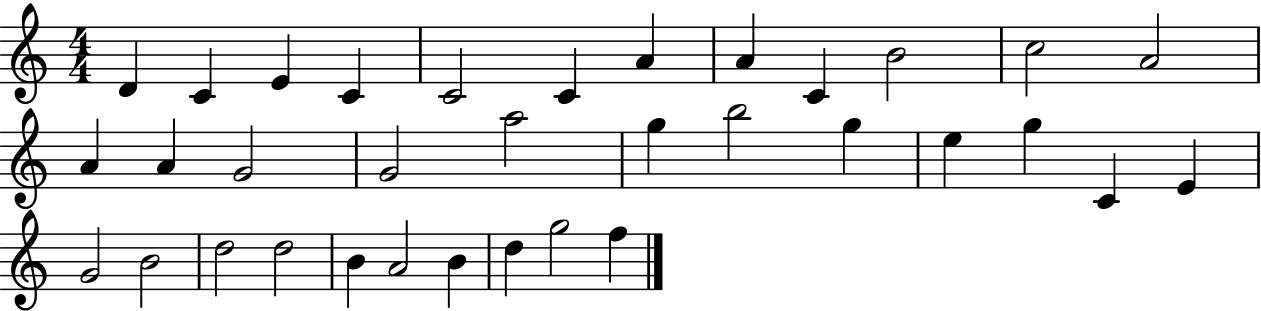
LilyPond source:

{
  \clef treble
  \numericTimeSignature
  \time 4/4
  \key c \major
  d'4 c'4 e'4 c'4 | c'2 c'4 a'4 | a'4 c'4 b'2 | c''2 a'2 | \break a'4 a'4 g'2 | g'2 a''2 | g''4 b''2 g''4 | e''4 g''4 c'4 e'4 | \break g'2 b'2 | d''2 d''2 | b'4 a'2 b'4 | d''4 g''2 f''4 | \break \bar "|."
}